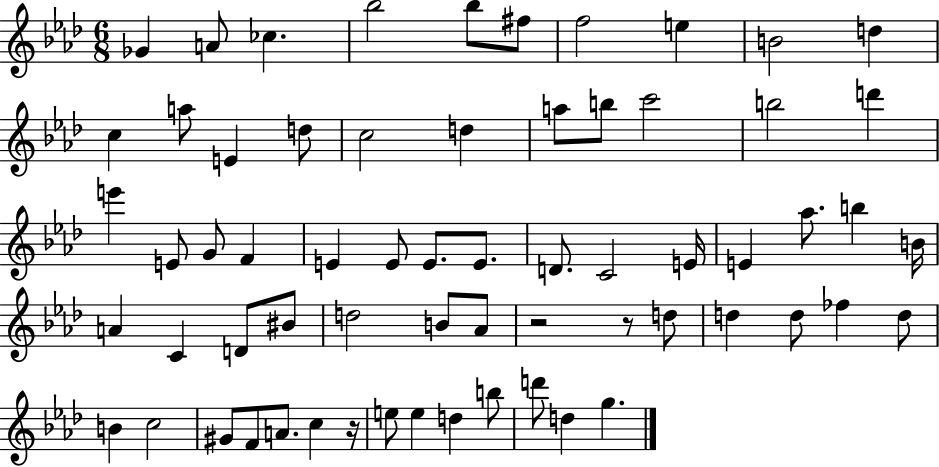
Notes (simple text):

Gb4/q A4/e Cb5/q. Bb5/h Bb5/e F#5/e F5/h E5/q B4/h D5/q C5/q A5/e E4/q D5/e C5/h D5/q A5/e B5/e C6/h B5/h D6/q E6/q E4/e G4/e F4/q E4/q E4/e E4/e. E4/e. D4/e. C4/h E4/s E4/q Ab5/e. B5/q B4/s A4/q C4/q D4/e B#4/e D5/h B4/e Ab4/e R/h R/e D5/e D5/q D5/e Fb5/q D5/e B4/q C5/h G#4/e F4/e A4/e. C5/q R/s E5/e E5/q D5/q B5/e D6/e D5/q G5/q.